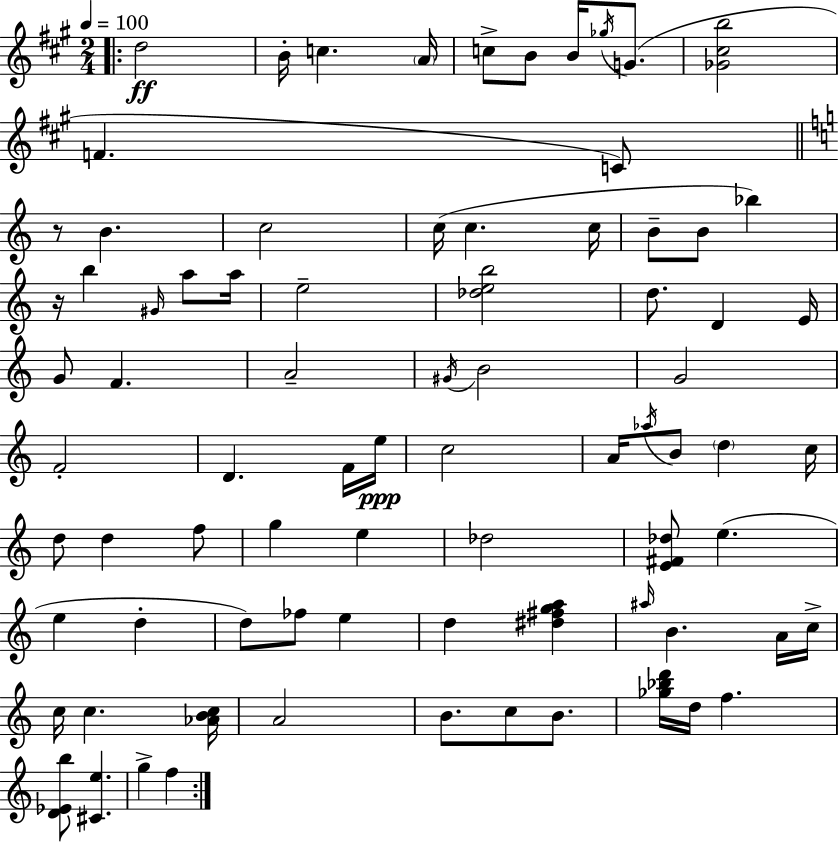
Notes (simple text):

D5/h B4/s C5/q. A4/s C5/e B4/e B4/s {Gb5/s} G4/e. [Gb4,C#5,B5]/h F4/q. C4/e R/e B4/q. C5/h C5/s C5/q. C5/s B4/e B4/e Bb5/q R/s B5/q {G#4/s} A5/e A5/s E5/h [Db5,E5,B5]/h D5/e. D4/q E4/s G4/e F4/q. A4/h {G#4/s} B4/h G4/h F4/h D4/q. F4/s E5/s C5/h A4/s {Ab5/s} B4/e D5/q C5/s D5/e D5/q F5/e G5/q E5/q Db5/h [E4,F#4,Db5]/e E5/q. E5/q D5/q D5/e Fb5/e E5/q D5/q [D#5,F#5,G5,A5]/q {A#5/s} B4/q. A4/s C5/s C5/s C5/q. [Ab4,B4,C5]/s A4/h B4/e. C5/e B4/e. [Gb5,Bb5,D6]/s D5/s F5/q. [D4,Eb4,B5]/e [C#4,E5]/q. G5/q F5/q